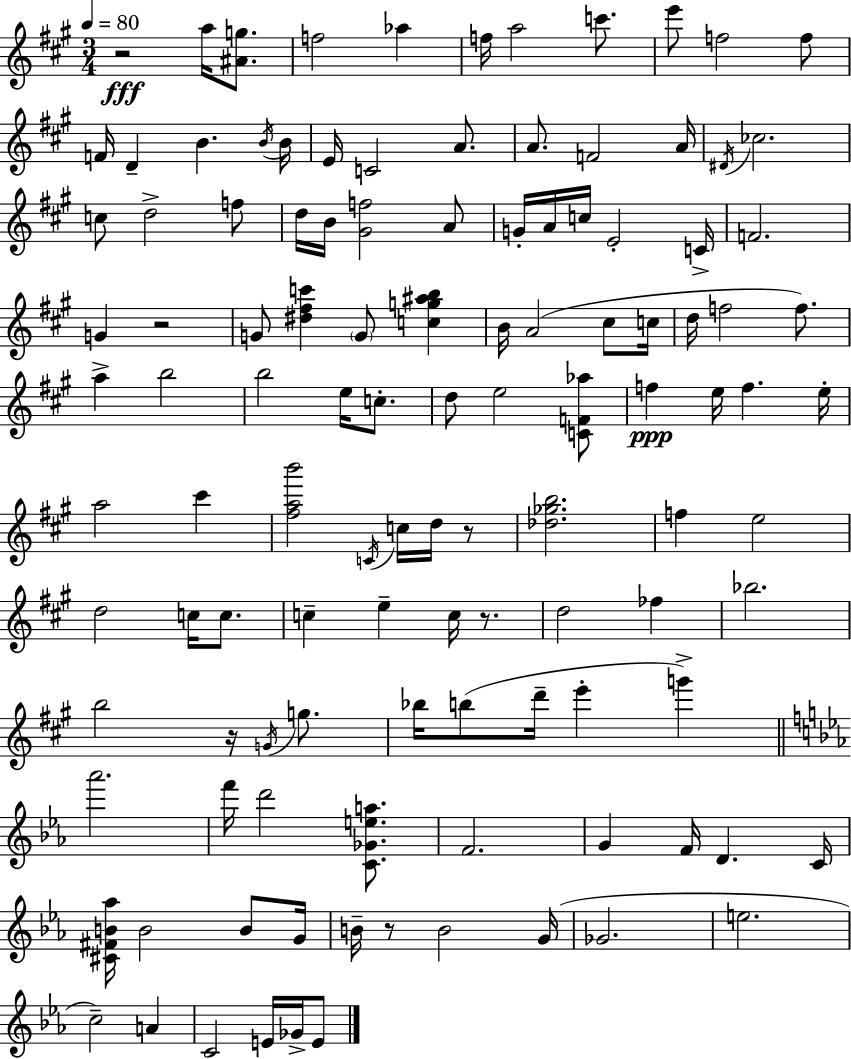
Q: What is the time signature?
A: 3/4